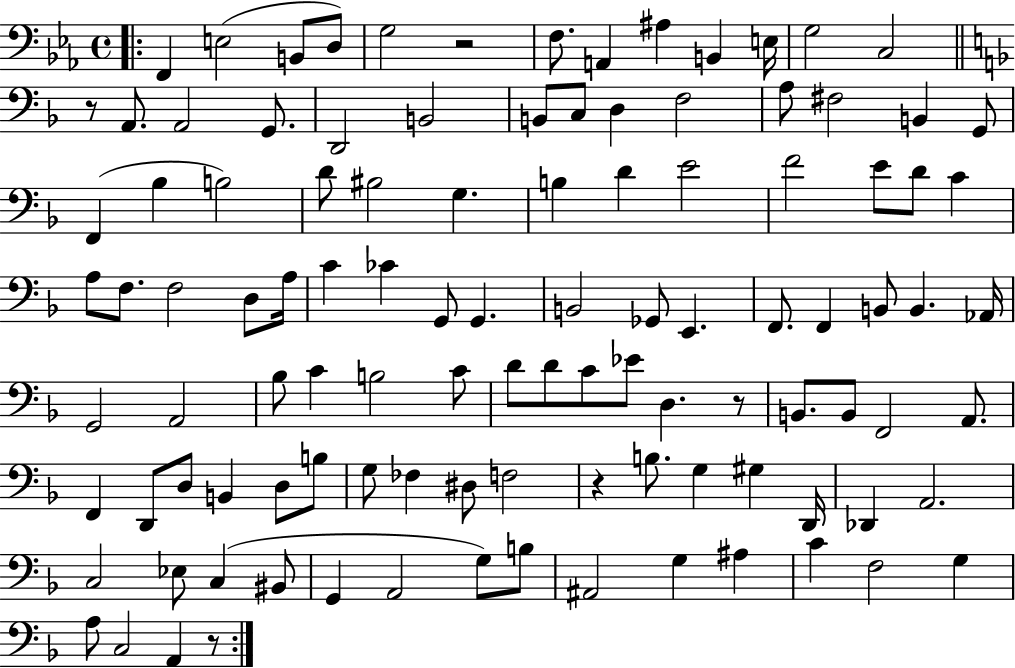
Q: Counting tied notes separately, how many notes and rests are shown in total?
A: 108